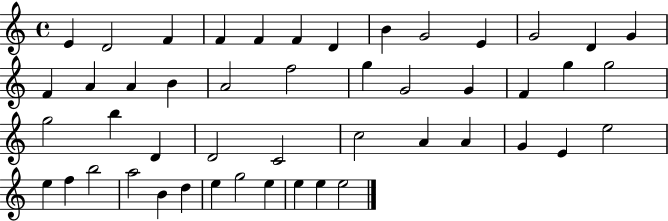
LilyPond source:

{
  \clef treble
  \time 4/4
  \defaultTimeSignature
  \key c \major
  e'4 d'2 f'4 | f'4 f'4 f'4 d'4 | b'4 g'2 e'4 | g'2 d'4 g'4 | \break f'4 a'4 a'4 b'4 | a'2 f''2 | g''4 g'2 g'4 | f'4 g''4 g''2 | \break g''2 b''4 d'4 | d'2 c'2 | c''2 a'4 a'4 | g'4 e'4 e''2 | \break e''4 f''4 b''2 | a''2 b'4 d''4 | e''4 g''2 e''4 | e''4 e''4 e''2 | \break \bar "|."
}